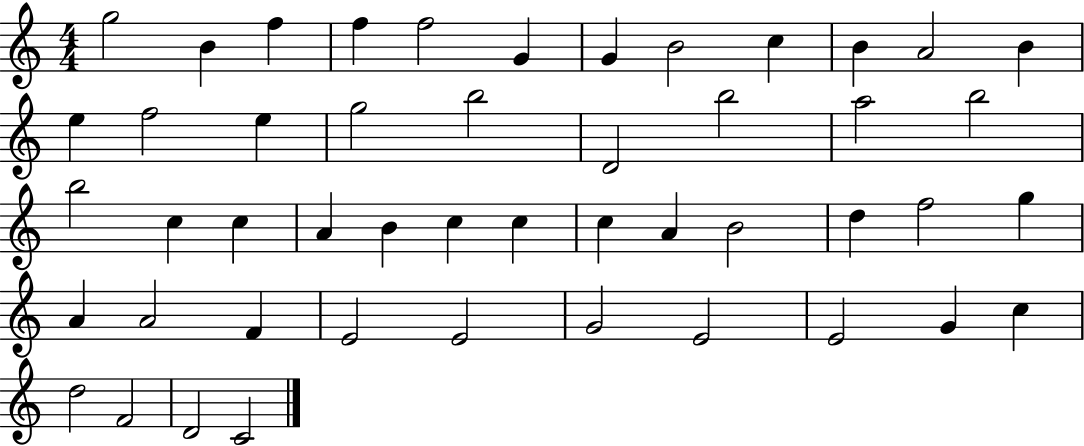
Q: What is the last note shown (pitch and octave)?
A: C4